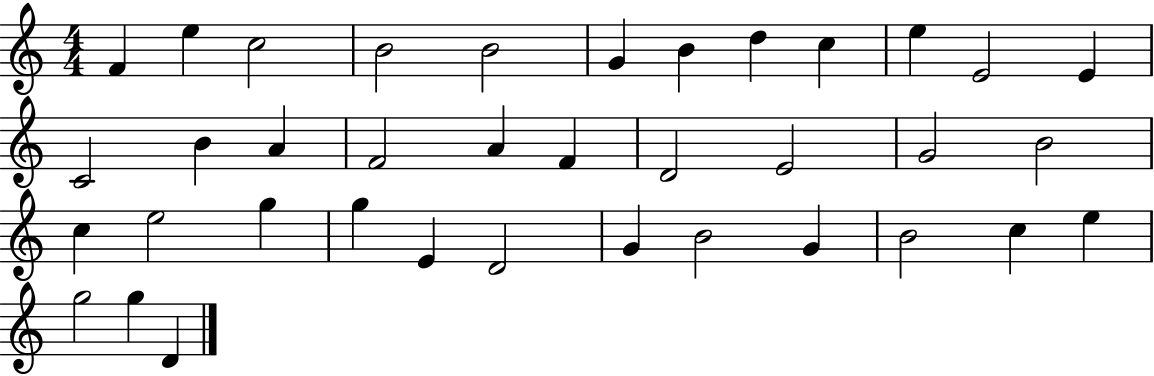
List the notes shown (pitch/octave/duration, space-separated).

F4/q E5/q C5/h B4/h B4/h G4/q B4/q D5/q C5/q E5/q E4/h E4/q C4/h B4/q A4/q F4/h A4/q F4/q D4/h E4/h G4/h B4/h C5/q E5/h G5/q G5/q E4/q D4/h G4/q B4/h G4/q B4/h C5/q E5/q G5/h G5/q D4/q